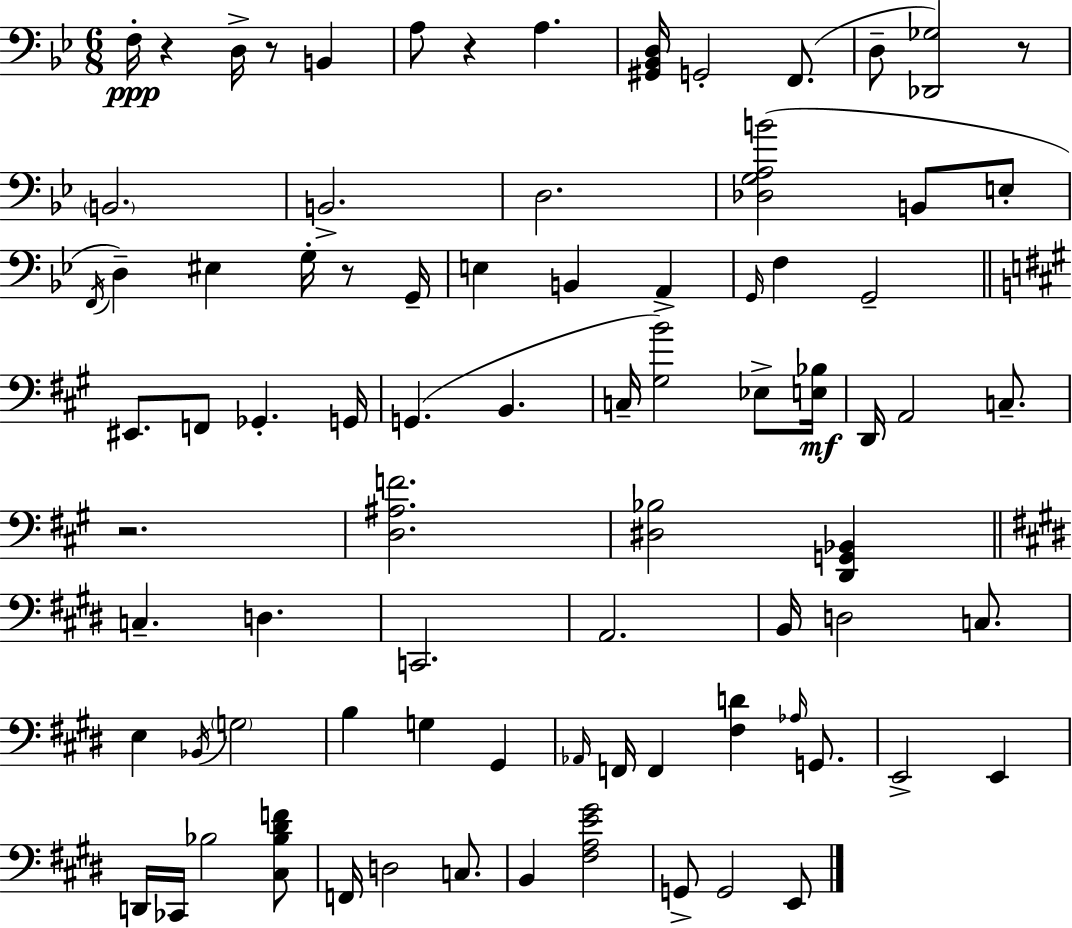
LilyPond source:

{
  \clef bass
  \numericTimeSignature
  \time 6/8
  \key bes \major
  f16-.\ppp r4 d16-> r8 b,4 | a8 r4 a4. | <gis, bes, d>16 g,2-. f,8.( | d8-- <des, ges>2) r8 | \break \parenthesize b,2. | b,2.-> | d2. | <des g a b'>2( b,8 e8-. | \break \acciaccatura { f,16 } d4--) eis4 g16-. r8 g,16-- | e4 b,4 a,4-> | \grace { g,16 } f4 g,2-- | \bar "||" \break \key a \major eis,8. f,8 ges,4.-. g,16 | g,4.( b,4. | c16-- <gis b'>2) ees8-> <e bes>16\mf | d,16 a,2 c8.-- | \break r2. | <d ais f'>2. | <dis bes>2 <d, g, bes,>4 | \bar "||" \break \key e \major c4.-- d4. | c,2. | a,2. | b,16 d2 c8. | \break e4 \acciaccatura { bes,16 } \parenthesize g2 | b4 g4 gis,4 | \grace { aes,16 } f,16 f,4 <fis d'>4 \grace { aes16 } g,8. | e,2-> e,4 | \break d,16 ces,16 bes2 <cis bes dis' f'>8 | f,16 d2 c8. | b,4 <fis a e' gis'>2 | g,8-> g,2 e,8 | \break \bar "|."
}